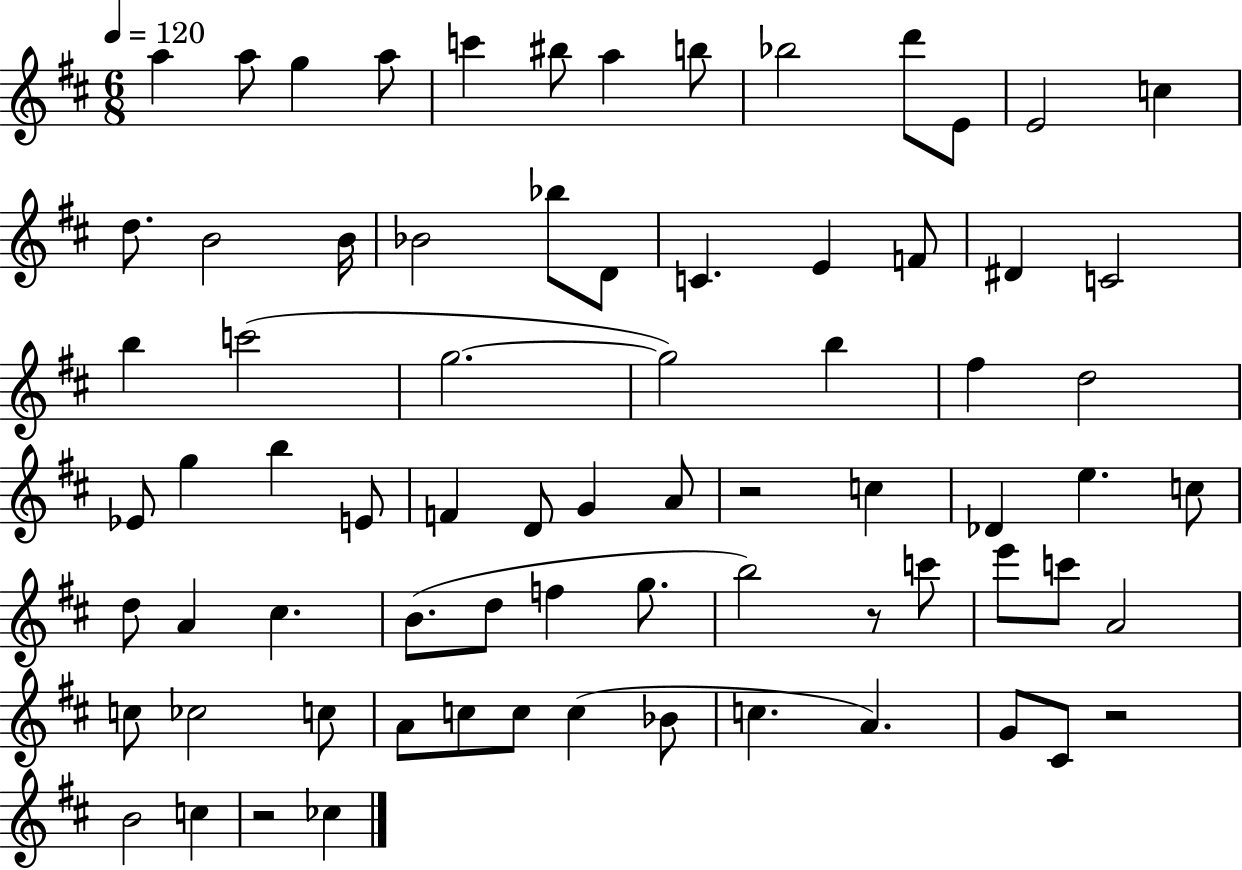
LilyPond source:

{
  \clef treble
  \numericTimeSignature
  \time 6/8
  \key d \major
  \tempo 4 = 120
  a''4 a''8 g''4 a''8 | c'''4 bis''8 a''4 b''8 | bes''2 d'''8 e'8 | e'2 c''4 | \break d''8. b'2 b'16 | bes'2 bes''8 d'8 | c'4. e'4 f'8 | dis'4 c'2 | \break b''4 c'''2( | g''2.~ | g''2) b''4 | fis''4 d''2 | \break ees'8 g''4 b''4 e'8 | f'4 d'8 g'4 a'8 | r2 c''4 | des'4 e''4. c''8 | \break d''8 a'4 cis''4. | b'8.( d''8 f''4 g''8. | b''2) r8 c'''8 | e'''8 c'''8 a'2 | \break c''8 ces''2 c''8 | a'8 c''8 c''8 c''4( bes'8 | c''4. a'4.) | g'8 cis'8 r2 | \break b'2 c''4 | r2 ces''4 | \bar "|."
}